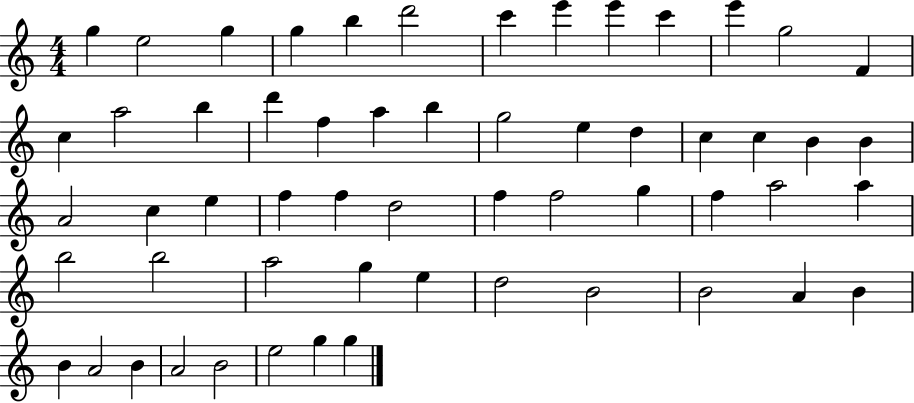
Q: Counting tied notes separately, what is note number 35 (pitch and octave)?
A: F5